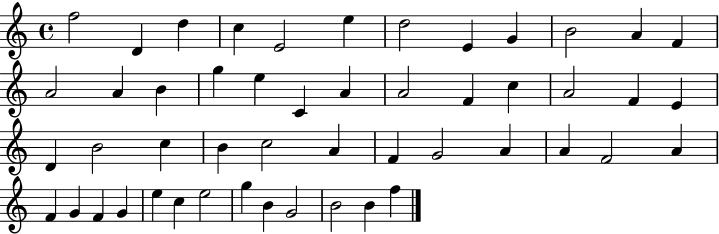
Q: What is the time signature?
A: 4/4